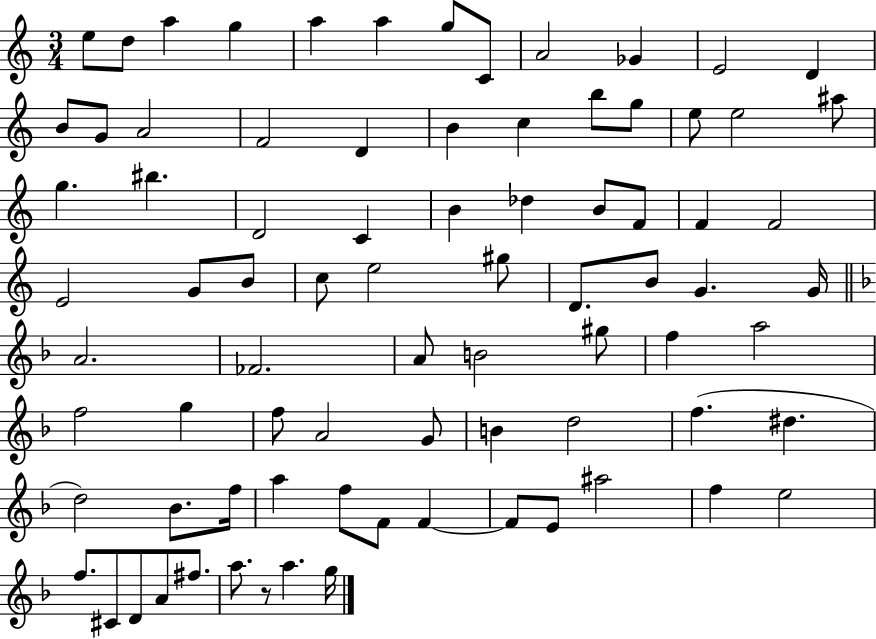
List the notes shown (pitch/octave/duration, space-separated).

E5/e D5/e A5/q G5/q A5/q A5/q G5/e C4/e A4/h Gb4/q E4/h D4/q B4/e G4/e A4/h F4/h D4/q B4/q C5/q B5/e G5/e E5/e E5/h A#5/e G5/q. B#5/q. D4/h C4/q B4/q Db5/q B4/e F4/e F4/q F4/h E4/h G4/e B4/e C5/e E5/h G#5/e D4/e. B4/e G4/q. G4/s A4/h. Fb4/h. A4/e B4/h G#5/e F5/q A5/h F5/h G5/q F5/e A4/h G4/e B4/q D5/h F5/q. D#5/q. D5/h Bb4/e. F5/s A5/q F5/e F4/e F4/q F4/e E4/e A#5/h F5/q E5/h F5/e. C#4/e D4/e A4/e F#5/e. A5/e. R/e A5/q. G5/s